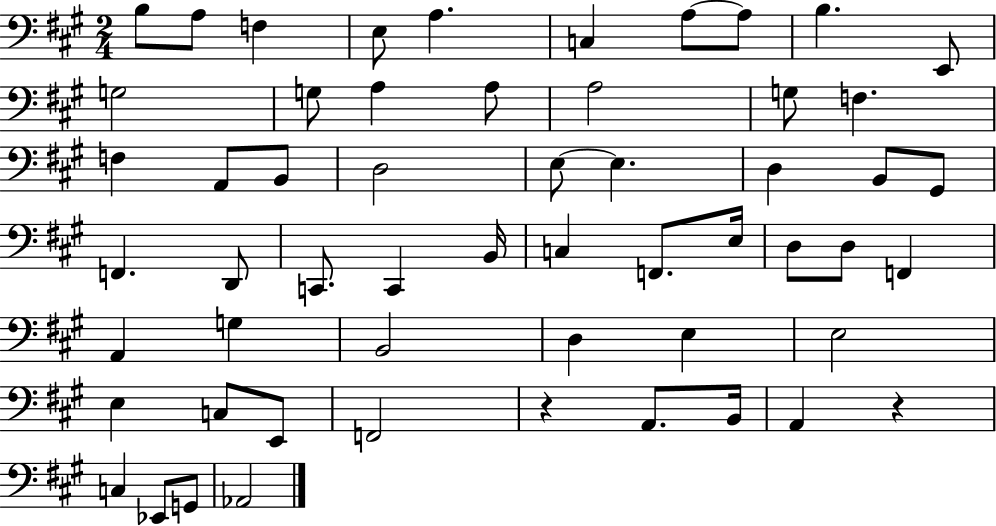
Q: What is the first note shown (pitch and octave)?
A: B3